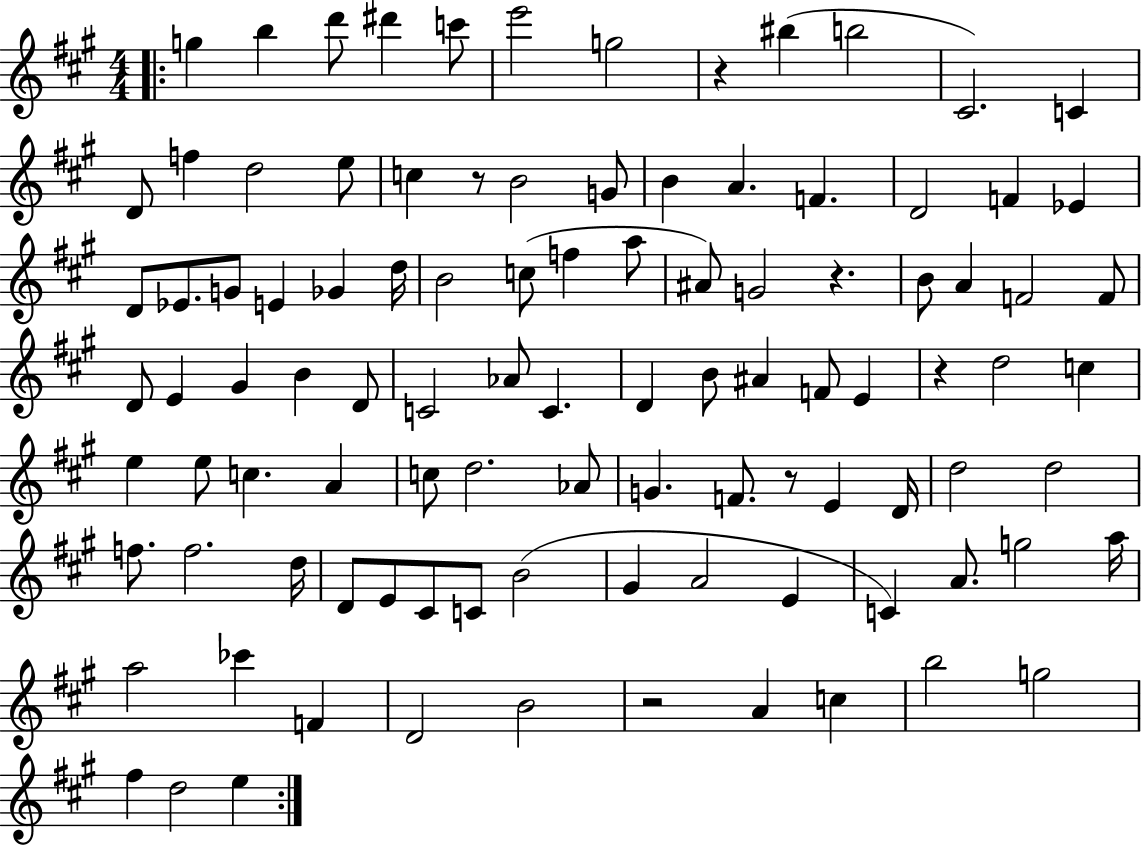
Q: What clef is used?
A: treble